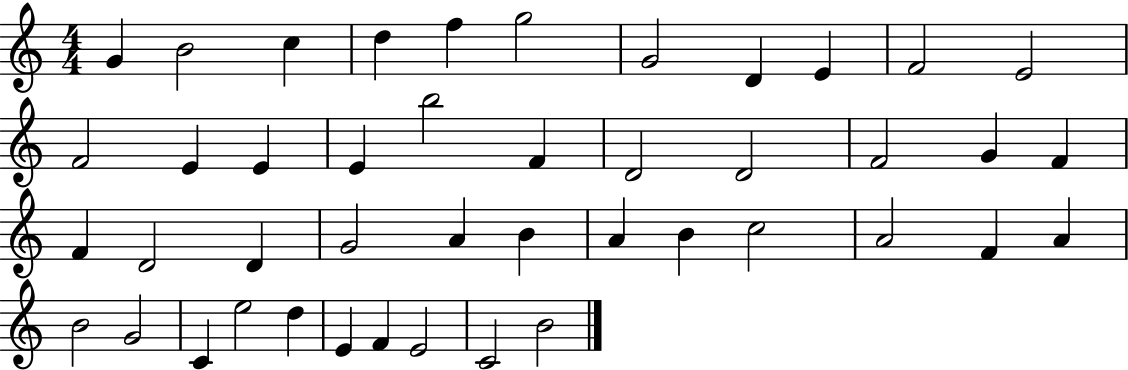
G4/q B4/h C5/q D5/q F5/q G5/h G4/h D4/q E4/q F4/h E4/h F4/h E4/q E4/q E4/q B5/h F4/q D4/h D4/h F4/h G4/q F4/q F4/q D4/h D4/q G4/h A4/q B4/q A4/q B4/q C5/h A4/h F4/q A4/q B4/h G4/h C4/q E5/h D5/q E4/q F4/q E4/h C4/h B4/h